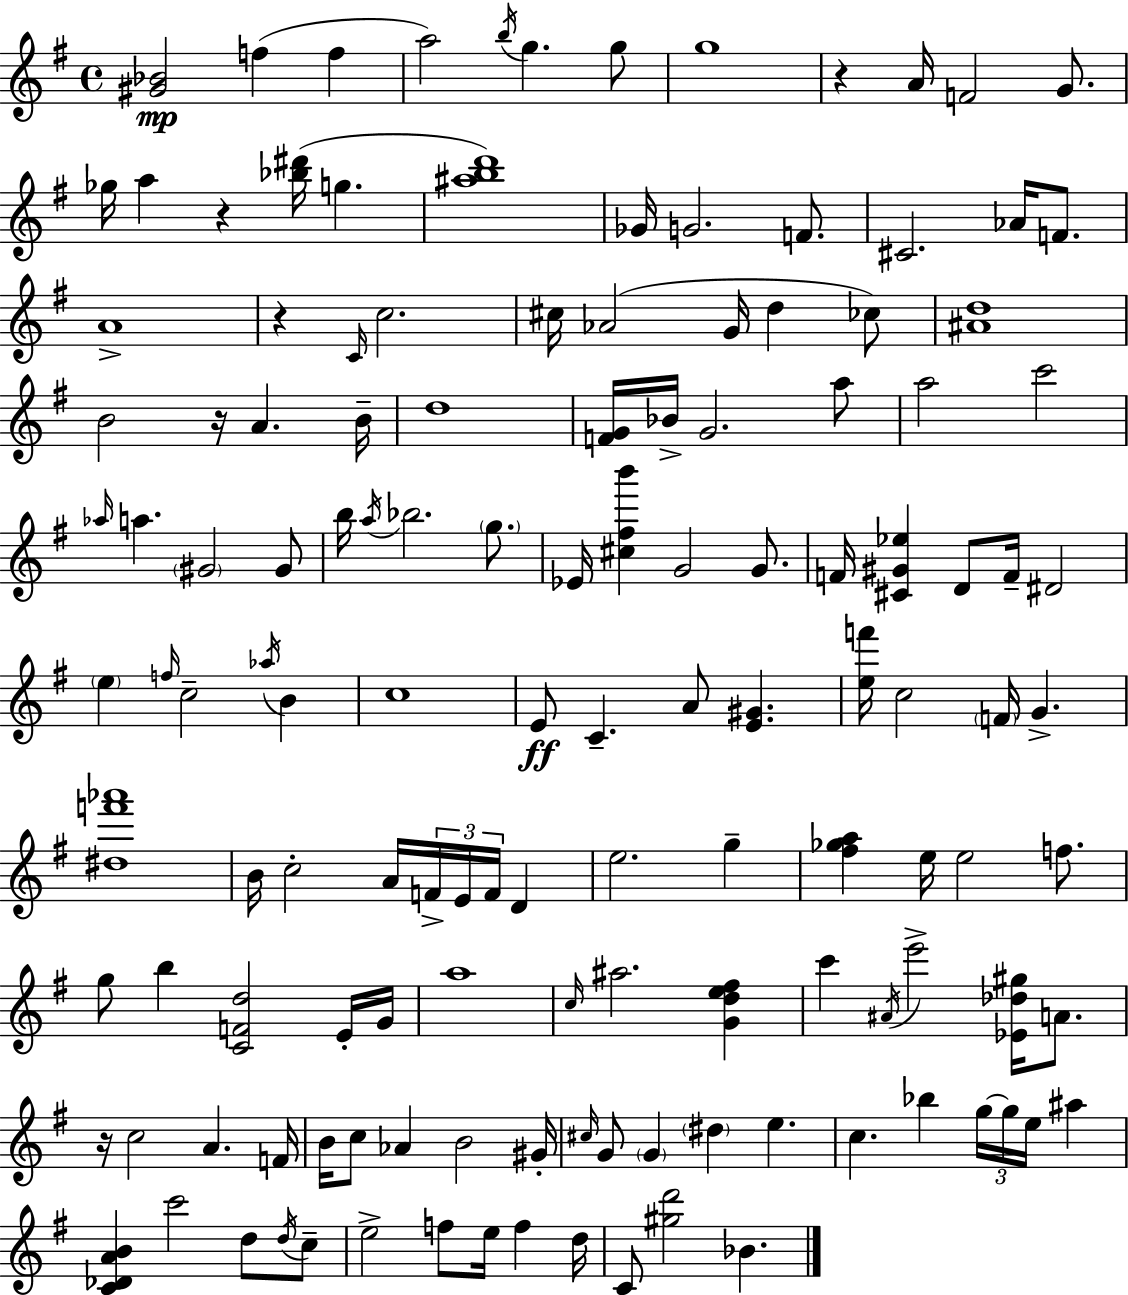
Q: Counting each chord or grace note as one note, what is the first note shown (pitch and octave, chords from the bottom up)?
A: [G#4,Bb4]